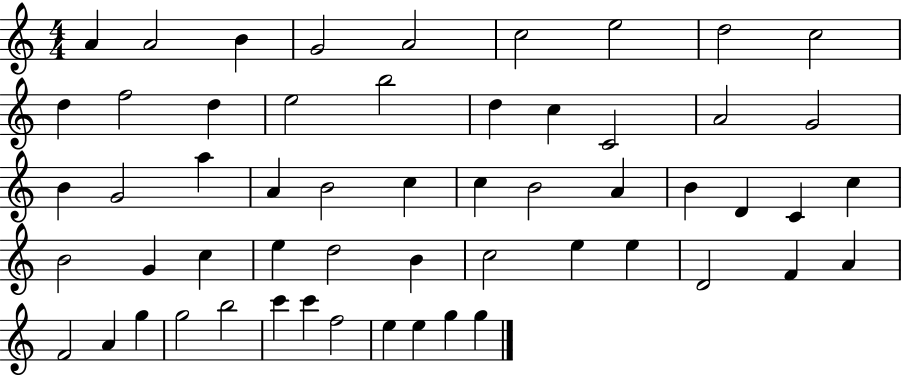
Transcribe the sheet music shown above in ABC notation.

X:1
T:
M:4/4
L:1/8
K:C
A2 A4 B2 | G4 A4 | c4 e4 | d4 c4 |
d2 f4 d2 | e4 b4 | d2 c2 C4 | A4 G4 |
B2 G4 a2 | A2 B4 c2 | c2 B4 A2 | B2 D2 C2 c2 |
B4 G2 c2 | e2 d4 B2 | c4 e2 e2 | D4 F2 A2 |
F4 A2 g2 | g4 b4 | c'2 c'2 f4 | e2 e2 g2 g2 |]